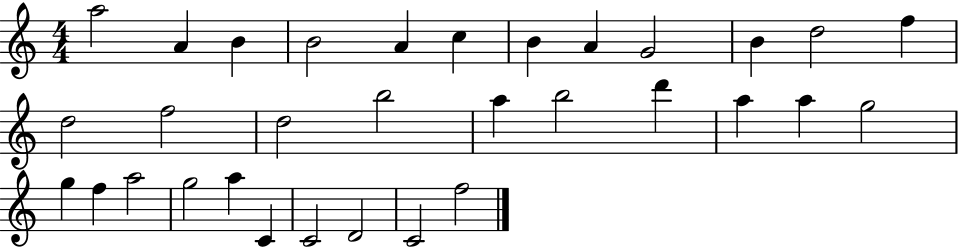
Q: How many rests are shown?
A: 0